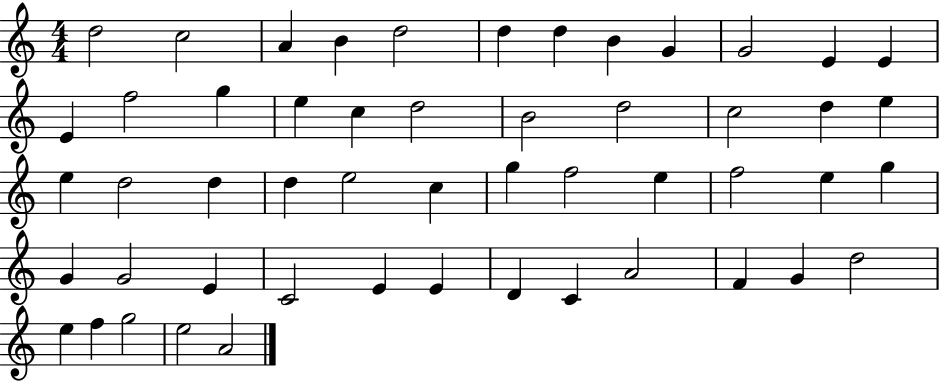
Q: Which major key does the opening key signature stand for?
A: C major